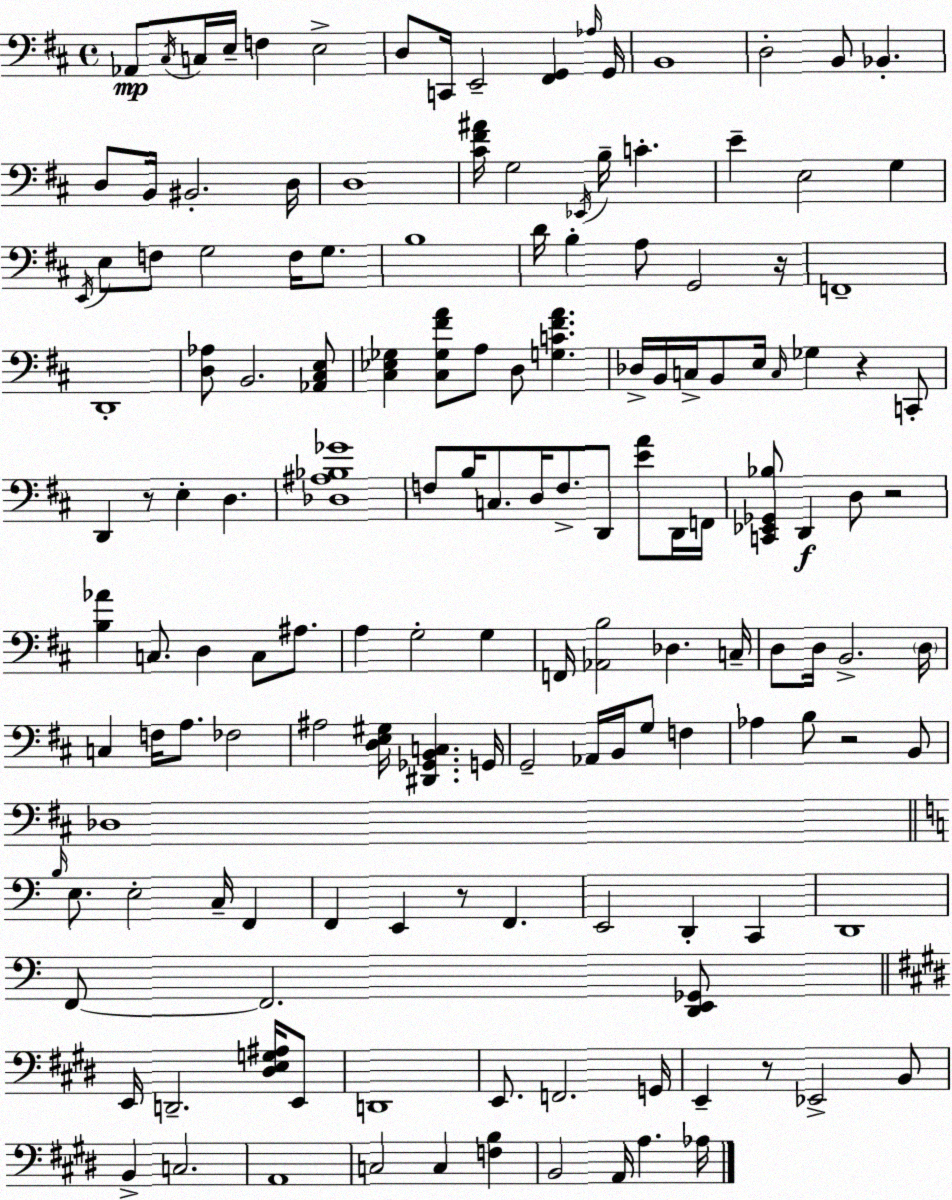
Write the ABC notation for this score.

X:1
T:
M:C
L:1/8
K:D clef=bass
!mp!_A,, {/C,/2} =C,/2 !tenuto!E,/2 =F,2 !accent!E,4 | D, =C,,/2 !tenuto!E,,4 [F,,G,,]2 {_A,/2} G,,/2 | B,,8 | .D,4 B,, ._B,,3 |
D, B,,/2 .^B,,6 D,/2 | D,8 | [CF^A]/2 G,4 {/_E,,/2} !tenuto!B,/2 .=C3 | !tenuto!E2 E,4 G,2 |
{/E,,/2} E, =F, G,4 =F,/2 G,3/2 | B,8 | D/2 .B,2 A, G,,4 z/2 | !tenuto!=F,,8 |
.D,,8 | [D,_A,] B,,6 [_A,,C,E,] | [C,_E,_G,]2 [C,_G,FA] A, D, [=G,=CFA]3 | !accent!_D,/2 B,,/2 !accent!=C,/2 B,, E,/2 {=C,/2} _G,2 z2 .=C,, |
D,,2 z .E,2 D,3 | [_D,^A,_B,_G]8 | =F, B,/2 =C,3/2 D,/2 !accent!=F,3/2 D,, [EA] D,,/2 =F,,/2 | [=C,,_E,,_G,,_B,] !f!D,,2 D, z4 |
[B,_A]2 =C,3/2 D,2 =C, ^A,3/2 | A,2 .G,4 G,2 | =F,,/2 [_A,,B,]4 _D,3 !tenuto!=C,/2 | D, D,/2 !accent!B,,6 D,/2 |
=C,2 =F,/2 A,3/2 _F,4 | ^A,4 [D,E,^G,]/2 [^D,,_G,,B,,=C,]3 =G,,/2 | !tenuto!G,,4 _A,,/2 B,,/2 G, =F,2 | _A,2 B, z4 B,, |
_D,8 ||
K:C clef=bass
{B,/2} E,3/2 .E,4 !tenuto!C,/2 F,,2 | F,,2 E,,2 z F,,3 | E,,4 .D,,2 C,,2 | D,,8 |
F,,- F,,6 [D,,E,,_G,,] ||
K:E clef=bass
E,,/2 !tenuto!=D,,6 [^D,E,=G,^A,]/2 E,, | =D,,8 | E,,3/2 =F,,6 =G,,/2 | !tenuto!E,,2 z !accent!_E,,4 B,, |
!accent!B,,2 =C,6 | A,,8 | =C,4 =C,2 [=F,B,]2 | B,,4 A,,/2 A,3 _A,/2 |]